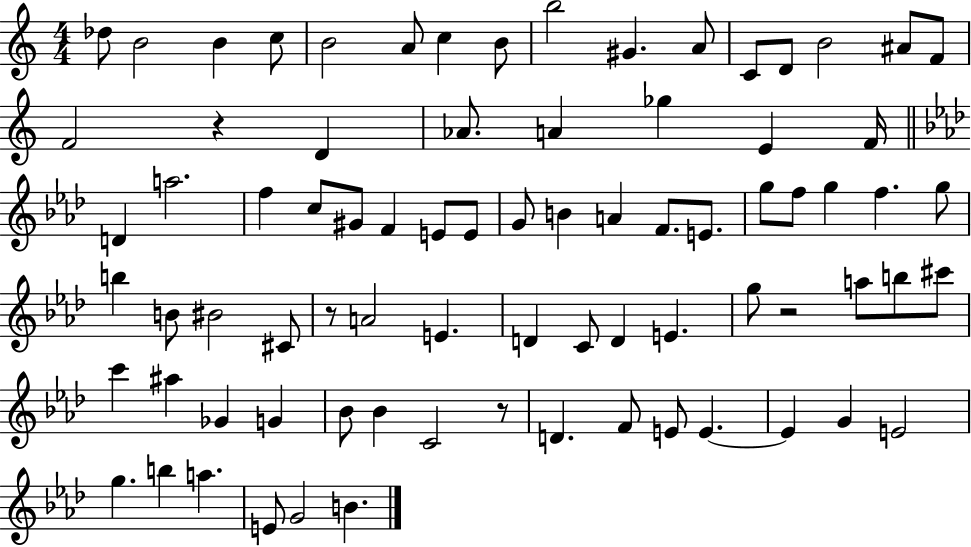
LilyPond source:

{
  \clef treble
  \numericTimeSignature
  \time 4/4
  \key c \major
  des''8 b'2 b'4 c''8 | b'2 a'8 c''4 b'8 | b''2 gis'4. a'8 | c'8 d'8 b'2 ais'8 f'8 | \break f'2 r4 d'4 | aes'8. a'4 ges''4 e'4 f'16 | \bar "||" \break \key f \minor d'4 a''2. | f''4 c''8 gis'8 f'4 e'8 e'8 | g'8 b'4 a'4 f'8. e'8. | g''8 f''8 g''4 f''4. g''8 | \break b''4 b'8 bis'2 cis'8 | r8 a'2 e'4. | d'4 c'8 d'4 e'4. | g''8 r2 a''8 b''8 cis'''8 | \break c'''4 ais''4 ges'4 g'4 | bes'8 bes'4 c'2 r8 | d'4. f'8 e'8 e'4.~ | e'4 g'4 e'2 | \break g''4. b''4 a''4. | e'8 g'2 b'4. | \bar "|."
}